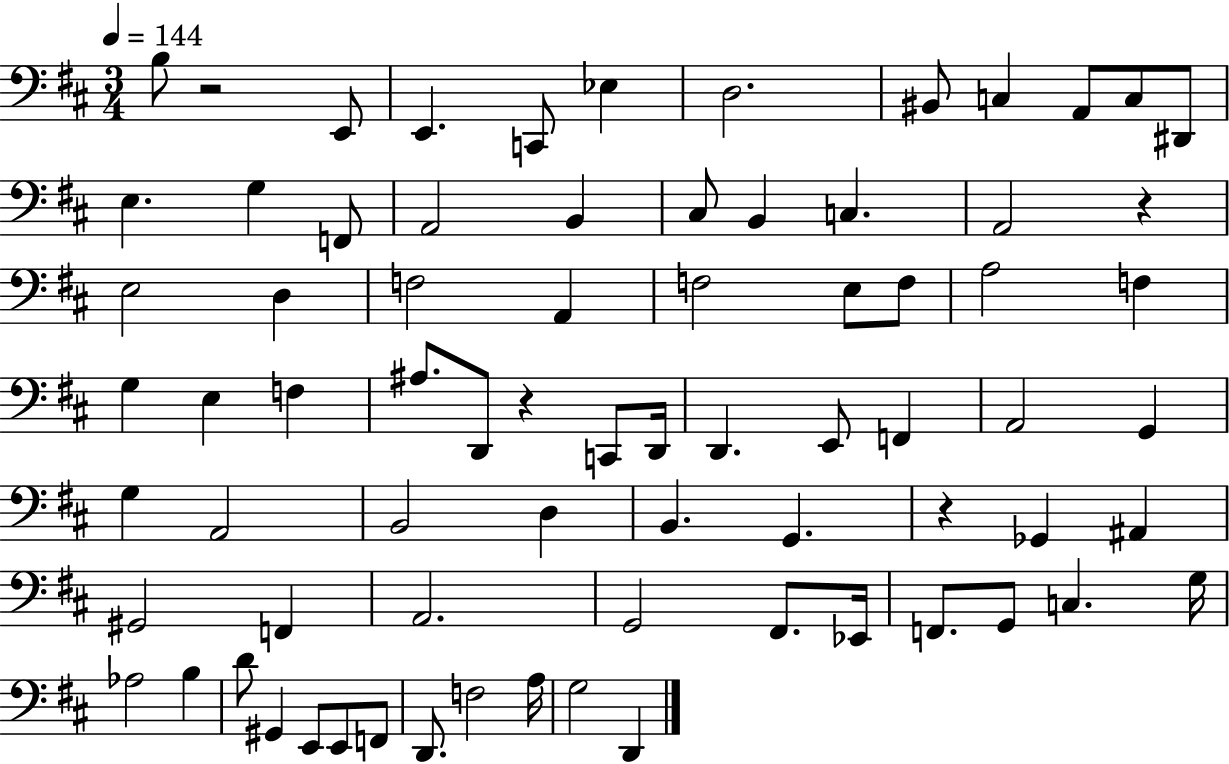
X:1
T:
M:3/4
L:1/8
Q:1/4=144
K:D clef=bass
B, z4 E,, | E,,3 =C,, _E,2 | D,6 | ^B,, =C,2 A,, =C, ^D,, |
E,3 G,2 =F,, | A,,4 B,,2 | C, B,,2 =C,3 | A,,4 z2 |
E,4 D,2 | =F,4 A,,2 | =F,4 E, =F, | A,4 =F,2 |
G,2 E,2 =F,2 | ^A,3/2 D,, z2 =C,, D,,/2 | D,,3 E,, =F,,2 | A,,4 G,,2 |
G,2 A,,4 | B,,4 D,2 | B,,3 G,,3 | z2 _G,,2 ^A,,2 |
^G,,4 =F,,2 | A,,6 | G,,4 F,,3/2 _E,,/2 | =F,,3/2 G,, =C,3 G,/2 |
_A,4 B,2 | D ^G,,2 E,, E,, =F,, | D,,3/2 =F,4 A,/2 | G,4 D,,2 |]